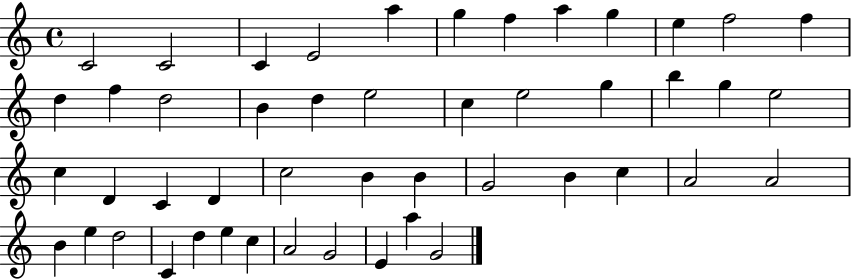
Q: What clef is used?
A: treble